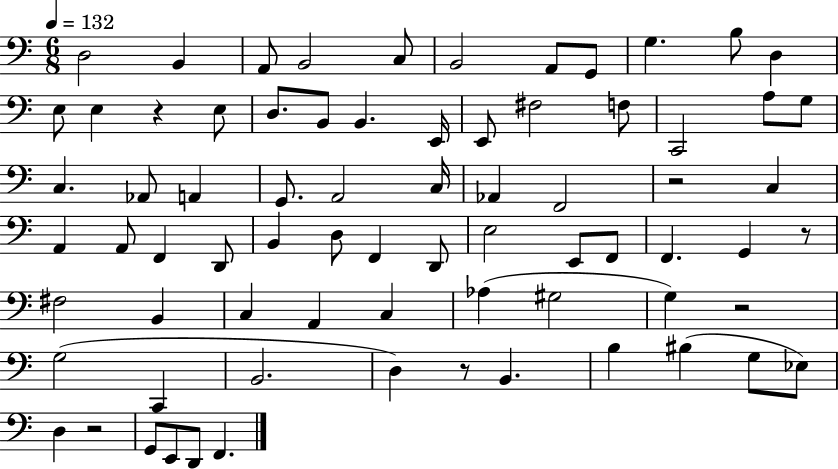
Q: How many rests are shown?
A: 6